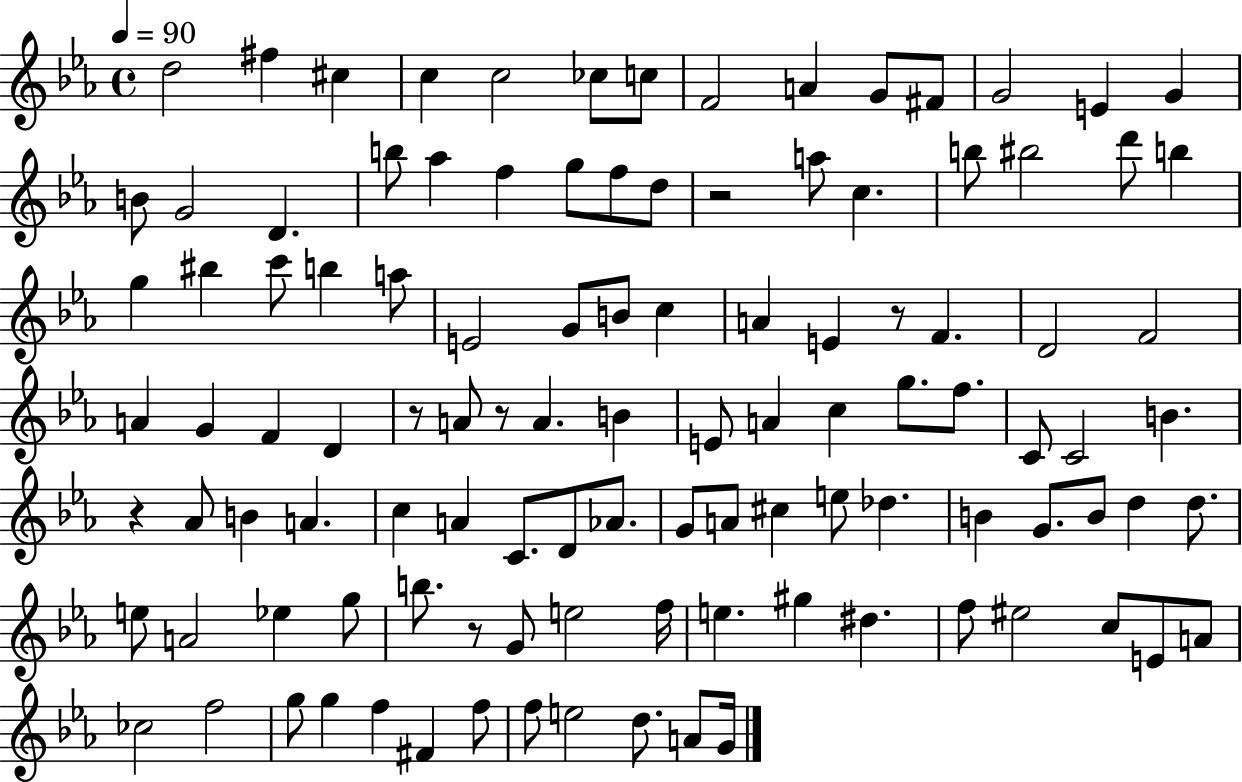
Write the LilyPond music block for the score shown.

{
  \clef treble
  \time 4/4
  \defaultTimeSignature
  \key ees \major
  \tempo 4 = 90
  d''2 fis''4 cis''4 | c''4 c''2 ces''8 c''8 | f'2 a'4 g'8 fis'8 | g'2 e'4 g'4 | \break b'8 g'2 d'4. | b''8 aes''4 f''4 g''8 f''8 d''8 | r2 a''8 c''4. | b''8 bis''2 d'''8 b''4 | \break g''4 bis''4 c'''8 b''4 a''8 | e'2 g'8 b'8 c''4 | a'4 e'4 r8 f'4. | d'2 f'2 | \break a'4 g'4 f'4 d'4 | r8 a'8 r8 a'4. b'4 | e'8 a'4 c''4 g''8. f''8. | c'8 c'2 b'4. | \break r4 aes'8 b'4 a'4. | c''4 a'4 c'8. d'8 aes'8. | g'8 a'8 cis''4 e''8 des''4. | b'4 g'8. b'8 d''4 d''8. | \break e''8 a'2 ees''4 g''8 | b''8. r8 g'8 e''2 f''16 | e''4. gis''4 dis''4. | f''8 eis''2 c''8 e'8 a'8 | \break ces''2 f''2 | g''8 g''4 f''4 fis'4 f''8 | f''8 e''2 d''8. a'8 g'16 | \bar "|."
}